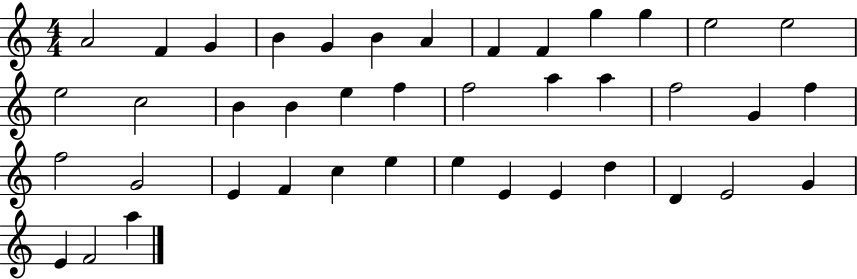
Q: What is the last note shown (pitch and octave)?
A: A5